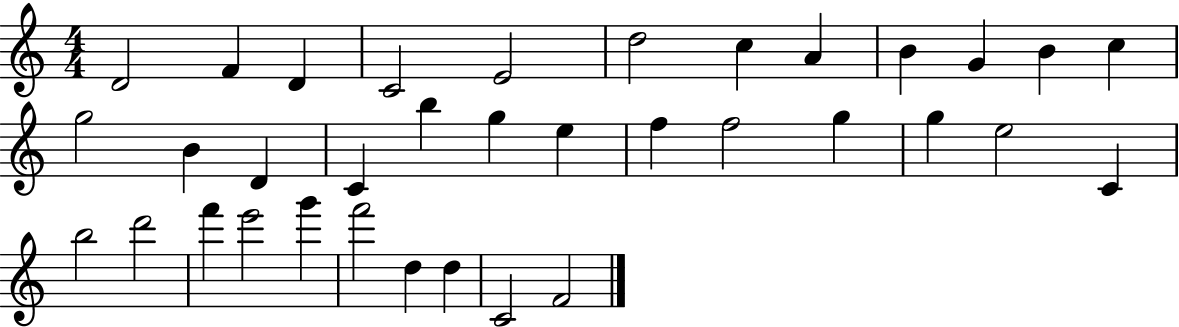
D4/h F4/q D4/q C4/h E4/h D5/h C5/q A4/q B4/q G4/q B4/q C5/q G5/h B4/q D4/q C4/q B5/q G5/q E5/q F5/q F5/h G5/q G5/q E5/h C4/q B5/h D6/h F6/q E6/h G6/q F6/h D5/q D5/q C4/h F4/h